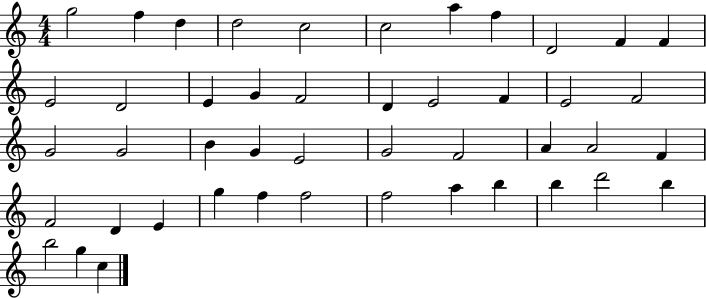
G5/h F5/q D5/q D5/h C5/h C5/h A5/q F5/q D4/h F4/q F4/q E4/h D4/h E4/q G4/q F4/h D4/q E4/h F4/q E4/h F4/h G4/h G4/h B4/q G4/q E4/h G4/h F4/h A4/q A4/h F4/q F4/h D4/q E4/q G5/q F5/q F5/h F5/h A5/q B5/q B5/q D6/h B5/q B5/h G5/q C5/q